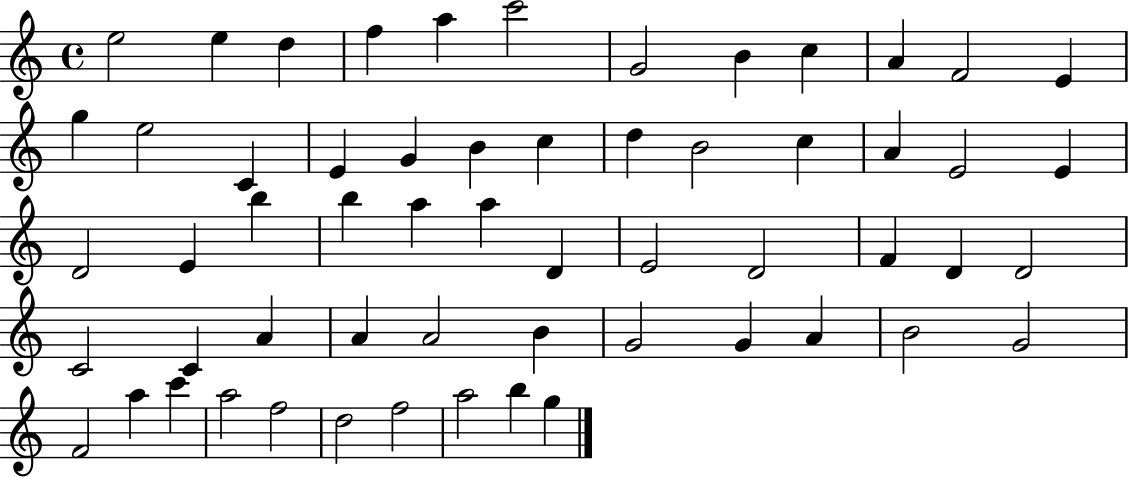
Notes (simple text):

E5/h E5/q D5/q F5/q A5/q C6/h G4/h B4/q C5/q A4/q F4/h E4/q G5/q E5/h C4/q E4/q G4/q B4/q C5/q D5/q B4/h C5/q A4/q E4/h E4/q D4/h E4/q B5/q B5/q A5/q A5/q D4/q E4/h D4/h F4/q D4/q D4/h C4/h C4/q A4/q A4/q A4/h B4/q G4/h G4/q A4/q B4/h G4/h F4/h A5/q C6/q A5/h F5/h D5/h F5/h A5/h B5/q G5/q